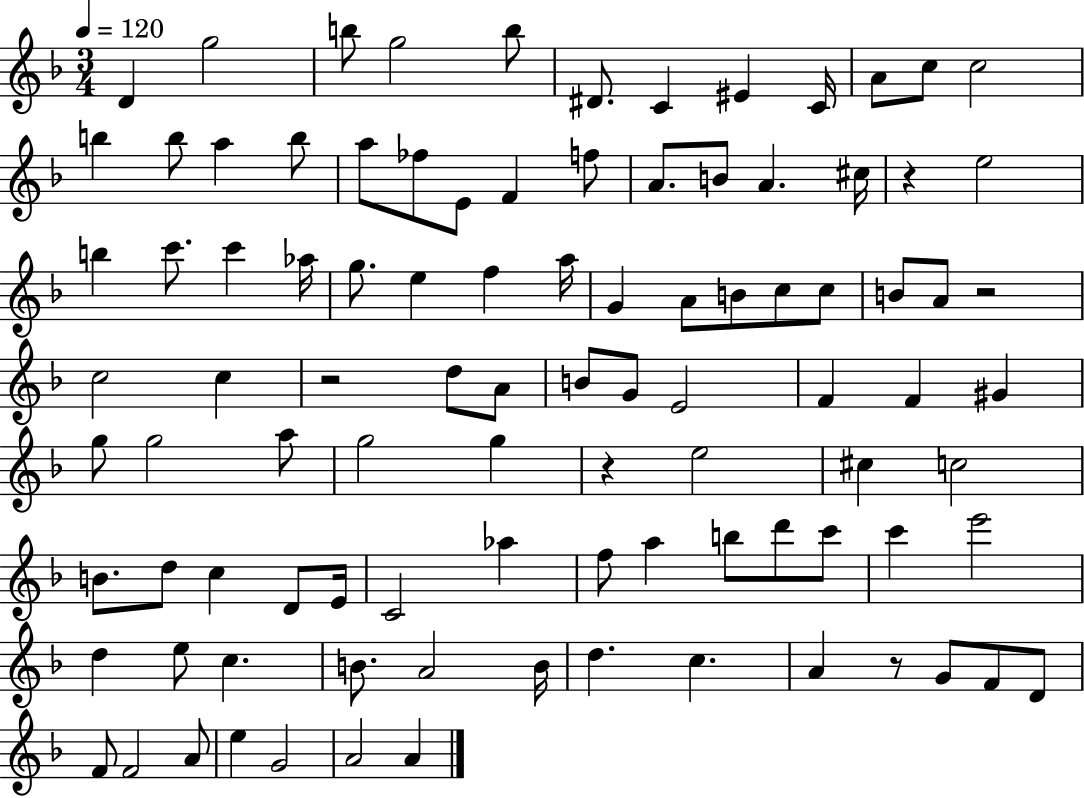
X:1
T:
M:3/4
L:1/8
Q:1/4=120
K:F
D2 g4 | =b g4 =b | ^D3/2 C2 ^E2 C/2 | A c c4 |
=b2 =b a2 =b | a _f E =F2 =f | A3/2 =B A3 ^c/2 | z2 e4 |
=b2 c'3/2 c'2 _a/2 | g3/2 e2 f2 a/2 | G2 A =B c c | =B A z4 |
c4 c2 | z4 d A | =B G E4 | F2 F2 ^G2 |
g g4 a | g4 g2 | z2 e4 | ^c2 =c4 |
=B3/2 d c2 D E/2 | C4 _a2 | f a2 =b d' c' | c'2 e'4 |
d2 e c3 | =B3/2 A4 =B/2 | d3 c3 | A2 z G F D |
F F4 A | e2 G4 | A4 A2 |]